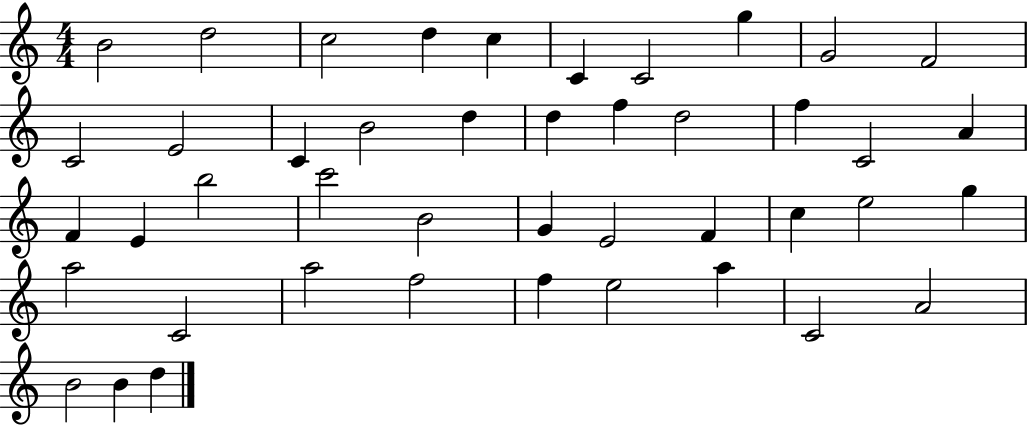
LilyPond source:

{
  \clef treble
  \numericTimeSignature
  \time 4/4
  \key c \major
  b'2 d''2 | c''2 d''4 c''4 | c'4 c'2 g''4 | g'2 f'2 | \break c'2 e'2 | c'4 b'2 d''4 | d''4 f''4 d''2 | f''4 c'2 a'4 | \break f'4 e'4 b''2 | c'''2 b'2 | g'4 e'2 f'4 | c''4 e''2 g''4 | \break a''2 c'2 | a''2 f''2 | f''4 e''2 a''4 | c'2 a'2 | \break b'2 b'4 d''4 | \bar "|."
}